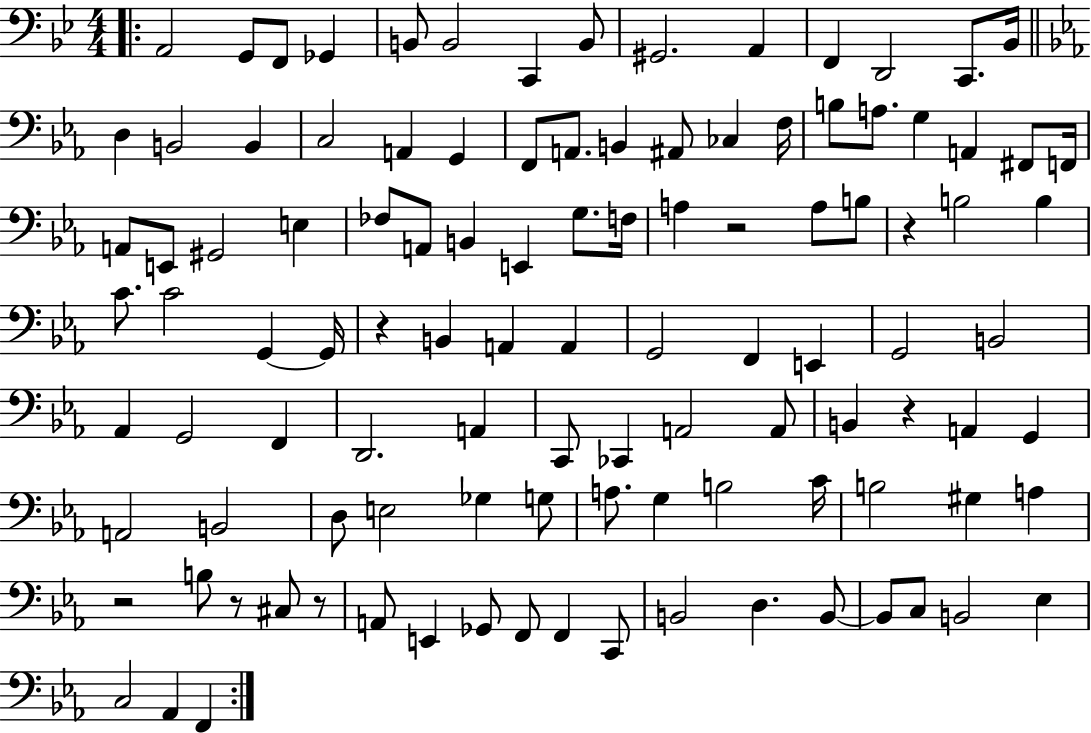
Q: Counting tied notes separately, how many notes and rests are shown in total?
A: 109